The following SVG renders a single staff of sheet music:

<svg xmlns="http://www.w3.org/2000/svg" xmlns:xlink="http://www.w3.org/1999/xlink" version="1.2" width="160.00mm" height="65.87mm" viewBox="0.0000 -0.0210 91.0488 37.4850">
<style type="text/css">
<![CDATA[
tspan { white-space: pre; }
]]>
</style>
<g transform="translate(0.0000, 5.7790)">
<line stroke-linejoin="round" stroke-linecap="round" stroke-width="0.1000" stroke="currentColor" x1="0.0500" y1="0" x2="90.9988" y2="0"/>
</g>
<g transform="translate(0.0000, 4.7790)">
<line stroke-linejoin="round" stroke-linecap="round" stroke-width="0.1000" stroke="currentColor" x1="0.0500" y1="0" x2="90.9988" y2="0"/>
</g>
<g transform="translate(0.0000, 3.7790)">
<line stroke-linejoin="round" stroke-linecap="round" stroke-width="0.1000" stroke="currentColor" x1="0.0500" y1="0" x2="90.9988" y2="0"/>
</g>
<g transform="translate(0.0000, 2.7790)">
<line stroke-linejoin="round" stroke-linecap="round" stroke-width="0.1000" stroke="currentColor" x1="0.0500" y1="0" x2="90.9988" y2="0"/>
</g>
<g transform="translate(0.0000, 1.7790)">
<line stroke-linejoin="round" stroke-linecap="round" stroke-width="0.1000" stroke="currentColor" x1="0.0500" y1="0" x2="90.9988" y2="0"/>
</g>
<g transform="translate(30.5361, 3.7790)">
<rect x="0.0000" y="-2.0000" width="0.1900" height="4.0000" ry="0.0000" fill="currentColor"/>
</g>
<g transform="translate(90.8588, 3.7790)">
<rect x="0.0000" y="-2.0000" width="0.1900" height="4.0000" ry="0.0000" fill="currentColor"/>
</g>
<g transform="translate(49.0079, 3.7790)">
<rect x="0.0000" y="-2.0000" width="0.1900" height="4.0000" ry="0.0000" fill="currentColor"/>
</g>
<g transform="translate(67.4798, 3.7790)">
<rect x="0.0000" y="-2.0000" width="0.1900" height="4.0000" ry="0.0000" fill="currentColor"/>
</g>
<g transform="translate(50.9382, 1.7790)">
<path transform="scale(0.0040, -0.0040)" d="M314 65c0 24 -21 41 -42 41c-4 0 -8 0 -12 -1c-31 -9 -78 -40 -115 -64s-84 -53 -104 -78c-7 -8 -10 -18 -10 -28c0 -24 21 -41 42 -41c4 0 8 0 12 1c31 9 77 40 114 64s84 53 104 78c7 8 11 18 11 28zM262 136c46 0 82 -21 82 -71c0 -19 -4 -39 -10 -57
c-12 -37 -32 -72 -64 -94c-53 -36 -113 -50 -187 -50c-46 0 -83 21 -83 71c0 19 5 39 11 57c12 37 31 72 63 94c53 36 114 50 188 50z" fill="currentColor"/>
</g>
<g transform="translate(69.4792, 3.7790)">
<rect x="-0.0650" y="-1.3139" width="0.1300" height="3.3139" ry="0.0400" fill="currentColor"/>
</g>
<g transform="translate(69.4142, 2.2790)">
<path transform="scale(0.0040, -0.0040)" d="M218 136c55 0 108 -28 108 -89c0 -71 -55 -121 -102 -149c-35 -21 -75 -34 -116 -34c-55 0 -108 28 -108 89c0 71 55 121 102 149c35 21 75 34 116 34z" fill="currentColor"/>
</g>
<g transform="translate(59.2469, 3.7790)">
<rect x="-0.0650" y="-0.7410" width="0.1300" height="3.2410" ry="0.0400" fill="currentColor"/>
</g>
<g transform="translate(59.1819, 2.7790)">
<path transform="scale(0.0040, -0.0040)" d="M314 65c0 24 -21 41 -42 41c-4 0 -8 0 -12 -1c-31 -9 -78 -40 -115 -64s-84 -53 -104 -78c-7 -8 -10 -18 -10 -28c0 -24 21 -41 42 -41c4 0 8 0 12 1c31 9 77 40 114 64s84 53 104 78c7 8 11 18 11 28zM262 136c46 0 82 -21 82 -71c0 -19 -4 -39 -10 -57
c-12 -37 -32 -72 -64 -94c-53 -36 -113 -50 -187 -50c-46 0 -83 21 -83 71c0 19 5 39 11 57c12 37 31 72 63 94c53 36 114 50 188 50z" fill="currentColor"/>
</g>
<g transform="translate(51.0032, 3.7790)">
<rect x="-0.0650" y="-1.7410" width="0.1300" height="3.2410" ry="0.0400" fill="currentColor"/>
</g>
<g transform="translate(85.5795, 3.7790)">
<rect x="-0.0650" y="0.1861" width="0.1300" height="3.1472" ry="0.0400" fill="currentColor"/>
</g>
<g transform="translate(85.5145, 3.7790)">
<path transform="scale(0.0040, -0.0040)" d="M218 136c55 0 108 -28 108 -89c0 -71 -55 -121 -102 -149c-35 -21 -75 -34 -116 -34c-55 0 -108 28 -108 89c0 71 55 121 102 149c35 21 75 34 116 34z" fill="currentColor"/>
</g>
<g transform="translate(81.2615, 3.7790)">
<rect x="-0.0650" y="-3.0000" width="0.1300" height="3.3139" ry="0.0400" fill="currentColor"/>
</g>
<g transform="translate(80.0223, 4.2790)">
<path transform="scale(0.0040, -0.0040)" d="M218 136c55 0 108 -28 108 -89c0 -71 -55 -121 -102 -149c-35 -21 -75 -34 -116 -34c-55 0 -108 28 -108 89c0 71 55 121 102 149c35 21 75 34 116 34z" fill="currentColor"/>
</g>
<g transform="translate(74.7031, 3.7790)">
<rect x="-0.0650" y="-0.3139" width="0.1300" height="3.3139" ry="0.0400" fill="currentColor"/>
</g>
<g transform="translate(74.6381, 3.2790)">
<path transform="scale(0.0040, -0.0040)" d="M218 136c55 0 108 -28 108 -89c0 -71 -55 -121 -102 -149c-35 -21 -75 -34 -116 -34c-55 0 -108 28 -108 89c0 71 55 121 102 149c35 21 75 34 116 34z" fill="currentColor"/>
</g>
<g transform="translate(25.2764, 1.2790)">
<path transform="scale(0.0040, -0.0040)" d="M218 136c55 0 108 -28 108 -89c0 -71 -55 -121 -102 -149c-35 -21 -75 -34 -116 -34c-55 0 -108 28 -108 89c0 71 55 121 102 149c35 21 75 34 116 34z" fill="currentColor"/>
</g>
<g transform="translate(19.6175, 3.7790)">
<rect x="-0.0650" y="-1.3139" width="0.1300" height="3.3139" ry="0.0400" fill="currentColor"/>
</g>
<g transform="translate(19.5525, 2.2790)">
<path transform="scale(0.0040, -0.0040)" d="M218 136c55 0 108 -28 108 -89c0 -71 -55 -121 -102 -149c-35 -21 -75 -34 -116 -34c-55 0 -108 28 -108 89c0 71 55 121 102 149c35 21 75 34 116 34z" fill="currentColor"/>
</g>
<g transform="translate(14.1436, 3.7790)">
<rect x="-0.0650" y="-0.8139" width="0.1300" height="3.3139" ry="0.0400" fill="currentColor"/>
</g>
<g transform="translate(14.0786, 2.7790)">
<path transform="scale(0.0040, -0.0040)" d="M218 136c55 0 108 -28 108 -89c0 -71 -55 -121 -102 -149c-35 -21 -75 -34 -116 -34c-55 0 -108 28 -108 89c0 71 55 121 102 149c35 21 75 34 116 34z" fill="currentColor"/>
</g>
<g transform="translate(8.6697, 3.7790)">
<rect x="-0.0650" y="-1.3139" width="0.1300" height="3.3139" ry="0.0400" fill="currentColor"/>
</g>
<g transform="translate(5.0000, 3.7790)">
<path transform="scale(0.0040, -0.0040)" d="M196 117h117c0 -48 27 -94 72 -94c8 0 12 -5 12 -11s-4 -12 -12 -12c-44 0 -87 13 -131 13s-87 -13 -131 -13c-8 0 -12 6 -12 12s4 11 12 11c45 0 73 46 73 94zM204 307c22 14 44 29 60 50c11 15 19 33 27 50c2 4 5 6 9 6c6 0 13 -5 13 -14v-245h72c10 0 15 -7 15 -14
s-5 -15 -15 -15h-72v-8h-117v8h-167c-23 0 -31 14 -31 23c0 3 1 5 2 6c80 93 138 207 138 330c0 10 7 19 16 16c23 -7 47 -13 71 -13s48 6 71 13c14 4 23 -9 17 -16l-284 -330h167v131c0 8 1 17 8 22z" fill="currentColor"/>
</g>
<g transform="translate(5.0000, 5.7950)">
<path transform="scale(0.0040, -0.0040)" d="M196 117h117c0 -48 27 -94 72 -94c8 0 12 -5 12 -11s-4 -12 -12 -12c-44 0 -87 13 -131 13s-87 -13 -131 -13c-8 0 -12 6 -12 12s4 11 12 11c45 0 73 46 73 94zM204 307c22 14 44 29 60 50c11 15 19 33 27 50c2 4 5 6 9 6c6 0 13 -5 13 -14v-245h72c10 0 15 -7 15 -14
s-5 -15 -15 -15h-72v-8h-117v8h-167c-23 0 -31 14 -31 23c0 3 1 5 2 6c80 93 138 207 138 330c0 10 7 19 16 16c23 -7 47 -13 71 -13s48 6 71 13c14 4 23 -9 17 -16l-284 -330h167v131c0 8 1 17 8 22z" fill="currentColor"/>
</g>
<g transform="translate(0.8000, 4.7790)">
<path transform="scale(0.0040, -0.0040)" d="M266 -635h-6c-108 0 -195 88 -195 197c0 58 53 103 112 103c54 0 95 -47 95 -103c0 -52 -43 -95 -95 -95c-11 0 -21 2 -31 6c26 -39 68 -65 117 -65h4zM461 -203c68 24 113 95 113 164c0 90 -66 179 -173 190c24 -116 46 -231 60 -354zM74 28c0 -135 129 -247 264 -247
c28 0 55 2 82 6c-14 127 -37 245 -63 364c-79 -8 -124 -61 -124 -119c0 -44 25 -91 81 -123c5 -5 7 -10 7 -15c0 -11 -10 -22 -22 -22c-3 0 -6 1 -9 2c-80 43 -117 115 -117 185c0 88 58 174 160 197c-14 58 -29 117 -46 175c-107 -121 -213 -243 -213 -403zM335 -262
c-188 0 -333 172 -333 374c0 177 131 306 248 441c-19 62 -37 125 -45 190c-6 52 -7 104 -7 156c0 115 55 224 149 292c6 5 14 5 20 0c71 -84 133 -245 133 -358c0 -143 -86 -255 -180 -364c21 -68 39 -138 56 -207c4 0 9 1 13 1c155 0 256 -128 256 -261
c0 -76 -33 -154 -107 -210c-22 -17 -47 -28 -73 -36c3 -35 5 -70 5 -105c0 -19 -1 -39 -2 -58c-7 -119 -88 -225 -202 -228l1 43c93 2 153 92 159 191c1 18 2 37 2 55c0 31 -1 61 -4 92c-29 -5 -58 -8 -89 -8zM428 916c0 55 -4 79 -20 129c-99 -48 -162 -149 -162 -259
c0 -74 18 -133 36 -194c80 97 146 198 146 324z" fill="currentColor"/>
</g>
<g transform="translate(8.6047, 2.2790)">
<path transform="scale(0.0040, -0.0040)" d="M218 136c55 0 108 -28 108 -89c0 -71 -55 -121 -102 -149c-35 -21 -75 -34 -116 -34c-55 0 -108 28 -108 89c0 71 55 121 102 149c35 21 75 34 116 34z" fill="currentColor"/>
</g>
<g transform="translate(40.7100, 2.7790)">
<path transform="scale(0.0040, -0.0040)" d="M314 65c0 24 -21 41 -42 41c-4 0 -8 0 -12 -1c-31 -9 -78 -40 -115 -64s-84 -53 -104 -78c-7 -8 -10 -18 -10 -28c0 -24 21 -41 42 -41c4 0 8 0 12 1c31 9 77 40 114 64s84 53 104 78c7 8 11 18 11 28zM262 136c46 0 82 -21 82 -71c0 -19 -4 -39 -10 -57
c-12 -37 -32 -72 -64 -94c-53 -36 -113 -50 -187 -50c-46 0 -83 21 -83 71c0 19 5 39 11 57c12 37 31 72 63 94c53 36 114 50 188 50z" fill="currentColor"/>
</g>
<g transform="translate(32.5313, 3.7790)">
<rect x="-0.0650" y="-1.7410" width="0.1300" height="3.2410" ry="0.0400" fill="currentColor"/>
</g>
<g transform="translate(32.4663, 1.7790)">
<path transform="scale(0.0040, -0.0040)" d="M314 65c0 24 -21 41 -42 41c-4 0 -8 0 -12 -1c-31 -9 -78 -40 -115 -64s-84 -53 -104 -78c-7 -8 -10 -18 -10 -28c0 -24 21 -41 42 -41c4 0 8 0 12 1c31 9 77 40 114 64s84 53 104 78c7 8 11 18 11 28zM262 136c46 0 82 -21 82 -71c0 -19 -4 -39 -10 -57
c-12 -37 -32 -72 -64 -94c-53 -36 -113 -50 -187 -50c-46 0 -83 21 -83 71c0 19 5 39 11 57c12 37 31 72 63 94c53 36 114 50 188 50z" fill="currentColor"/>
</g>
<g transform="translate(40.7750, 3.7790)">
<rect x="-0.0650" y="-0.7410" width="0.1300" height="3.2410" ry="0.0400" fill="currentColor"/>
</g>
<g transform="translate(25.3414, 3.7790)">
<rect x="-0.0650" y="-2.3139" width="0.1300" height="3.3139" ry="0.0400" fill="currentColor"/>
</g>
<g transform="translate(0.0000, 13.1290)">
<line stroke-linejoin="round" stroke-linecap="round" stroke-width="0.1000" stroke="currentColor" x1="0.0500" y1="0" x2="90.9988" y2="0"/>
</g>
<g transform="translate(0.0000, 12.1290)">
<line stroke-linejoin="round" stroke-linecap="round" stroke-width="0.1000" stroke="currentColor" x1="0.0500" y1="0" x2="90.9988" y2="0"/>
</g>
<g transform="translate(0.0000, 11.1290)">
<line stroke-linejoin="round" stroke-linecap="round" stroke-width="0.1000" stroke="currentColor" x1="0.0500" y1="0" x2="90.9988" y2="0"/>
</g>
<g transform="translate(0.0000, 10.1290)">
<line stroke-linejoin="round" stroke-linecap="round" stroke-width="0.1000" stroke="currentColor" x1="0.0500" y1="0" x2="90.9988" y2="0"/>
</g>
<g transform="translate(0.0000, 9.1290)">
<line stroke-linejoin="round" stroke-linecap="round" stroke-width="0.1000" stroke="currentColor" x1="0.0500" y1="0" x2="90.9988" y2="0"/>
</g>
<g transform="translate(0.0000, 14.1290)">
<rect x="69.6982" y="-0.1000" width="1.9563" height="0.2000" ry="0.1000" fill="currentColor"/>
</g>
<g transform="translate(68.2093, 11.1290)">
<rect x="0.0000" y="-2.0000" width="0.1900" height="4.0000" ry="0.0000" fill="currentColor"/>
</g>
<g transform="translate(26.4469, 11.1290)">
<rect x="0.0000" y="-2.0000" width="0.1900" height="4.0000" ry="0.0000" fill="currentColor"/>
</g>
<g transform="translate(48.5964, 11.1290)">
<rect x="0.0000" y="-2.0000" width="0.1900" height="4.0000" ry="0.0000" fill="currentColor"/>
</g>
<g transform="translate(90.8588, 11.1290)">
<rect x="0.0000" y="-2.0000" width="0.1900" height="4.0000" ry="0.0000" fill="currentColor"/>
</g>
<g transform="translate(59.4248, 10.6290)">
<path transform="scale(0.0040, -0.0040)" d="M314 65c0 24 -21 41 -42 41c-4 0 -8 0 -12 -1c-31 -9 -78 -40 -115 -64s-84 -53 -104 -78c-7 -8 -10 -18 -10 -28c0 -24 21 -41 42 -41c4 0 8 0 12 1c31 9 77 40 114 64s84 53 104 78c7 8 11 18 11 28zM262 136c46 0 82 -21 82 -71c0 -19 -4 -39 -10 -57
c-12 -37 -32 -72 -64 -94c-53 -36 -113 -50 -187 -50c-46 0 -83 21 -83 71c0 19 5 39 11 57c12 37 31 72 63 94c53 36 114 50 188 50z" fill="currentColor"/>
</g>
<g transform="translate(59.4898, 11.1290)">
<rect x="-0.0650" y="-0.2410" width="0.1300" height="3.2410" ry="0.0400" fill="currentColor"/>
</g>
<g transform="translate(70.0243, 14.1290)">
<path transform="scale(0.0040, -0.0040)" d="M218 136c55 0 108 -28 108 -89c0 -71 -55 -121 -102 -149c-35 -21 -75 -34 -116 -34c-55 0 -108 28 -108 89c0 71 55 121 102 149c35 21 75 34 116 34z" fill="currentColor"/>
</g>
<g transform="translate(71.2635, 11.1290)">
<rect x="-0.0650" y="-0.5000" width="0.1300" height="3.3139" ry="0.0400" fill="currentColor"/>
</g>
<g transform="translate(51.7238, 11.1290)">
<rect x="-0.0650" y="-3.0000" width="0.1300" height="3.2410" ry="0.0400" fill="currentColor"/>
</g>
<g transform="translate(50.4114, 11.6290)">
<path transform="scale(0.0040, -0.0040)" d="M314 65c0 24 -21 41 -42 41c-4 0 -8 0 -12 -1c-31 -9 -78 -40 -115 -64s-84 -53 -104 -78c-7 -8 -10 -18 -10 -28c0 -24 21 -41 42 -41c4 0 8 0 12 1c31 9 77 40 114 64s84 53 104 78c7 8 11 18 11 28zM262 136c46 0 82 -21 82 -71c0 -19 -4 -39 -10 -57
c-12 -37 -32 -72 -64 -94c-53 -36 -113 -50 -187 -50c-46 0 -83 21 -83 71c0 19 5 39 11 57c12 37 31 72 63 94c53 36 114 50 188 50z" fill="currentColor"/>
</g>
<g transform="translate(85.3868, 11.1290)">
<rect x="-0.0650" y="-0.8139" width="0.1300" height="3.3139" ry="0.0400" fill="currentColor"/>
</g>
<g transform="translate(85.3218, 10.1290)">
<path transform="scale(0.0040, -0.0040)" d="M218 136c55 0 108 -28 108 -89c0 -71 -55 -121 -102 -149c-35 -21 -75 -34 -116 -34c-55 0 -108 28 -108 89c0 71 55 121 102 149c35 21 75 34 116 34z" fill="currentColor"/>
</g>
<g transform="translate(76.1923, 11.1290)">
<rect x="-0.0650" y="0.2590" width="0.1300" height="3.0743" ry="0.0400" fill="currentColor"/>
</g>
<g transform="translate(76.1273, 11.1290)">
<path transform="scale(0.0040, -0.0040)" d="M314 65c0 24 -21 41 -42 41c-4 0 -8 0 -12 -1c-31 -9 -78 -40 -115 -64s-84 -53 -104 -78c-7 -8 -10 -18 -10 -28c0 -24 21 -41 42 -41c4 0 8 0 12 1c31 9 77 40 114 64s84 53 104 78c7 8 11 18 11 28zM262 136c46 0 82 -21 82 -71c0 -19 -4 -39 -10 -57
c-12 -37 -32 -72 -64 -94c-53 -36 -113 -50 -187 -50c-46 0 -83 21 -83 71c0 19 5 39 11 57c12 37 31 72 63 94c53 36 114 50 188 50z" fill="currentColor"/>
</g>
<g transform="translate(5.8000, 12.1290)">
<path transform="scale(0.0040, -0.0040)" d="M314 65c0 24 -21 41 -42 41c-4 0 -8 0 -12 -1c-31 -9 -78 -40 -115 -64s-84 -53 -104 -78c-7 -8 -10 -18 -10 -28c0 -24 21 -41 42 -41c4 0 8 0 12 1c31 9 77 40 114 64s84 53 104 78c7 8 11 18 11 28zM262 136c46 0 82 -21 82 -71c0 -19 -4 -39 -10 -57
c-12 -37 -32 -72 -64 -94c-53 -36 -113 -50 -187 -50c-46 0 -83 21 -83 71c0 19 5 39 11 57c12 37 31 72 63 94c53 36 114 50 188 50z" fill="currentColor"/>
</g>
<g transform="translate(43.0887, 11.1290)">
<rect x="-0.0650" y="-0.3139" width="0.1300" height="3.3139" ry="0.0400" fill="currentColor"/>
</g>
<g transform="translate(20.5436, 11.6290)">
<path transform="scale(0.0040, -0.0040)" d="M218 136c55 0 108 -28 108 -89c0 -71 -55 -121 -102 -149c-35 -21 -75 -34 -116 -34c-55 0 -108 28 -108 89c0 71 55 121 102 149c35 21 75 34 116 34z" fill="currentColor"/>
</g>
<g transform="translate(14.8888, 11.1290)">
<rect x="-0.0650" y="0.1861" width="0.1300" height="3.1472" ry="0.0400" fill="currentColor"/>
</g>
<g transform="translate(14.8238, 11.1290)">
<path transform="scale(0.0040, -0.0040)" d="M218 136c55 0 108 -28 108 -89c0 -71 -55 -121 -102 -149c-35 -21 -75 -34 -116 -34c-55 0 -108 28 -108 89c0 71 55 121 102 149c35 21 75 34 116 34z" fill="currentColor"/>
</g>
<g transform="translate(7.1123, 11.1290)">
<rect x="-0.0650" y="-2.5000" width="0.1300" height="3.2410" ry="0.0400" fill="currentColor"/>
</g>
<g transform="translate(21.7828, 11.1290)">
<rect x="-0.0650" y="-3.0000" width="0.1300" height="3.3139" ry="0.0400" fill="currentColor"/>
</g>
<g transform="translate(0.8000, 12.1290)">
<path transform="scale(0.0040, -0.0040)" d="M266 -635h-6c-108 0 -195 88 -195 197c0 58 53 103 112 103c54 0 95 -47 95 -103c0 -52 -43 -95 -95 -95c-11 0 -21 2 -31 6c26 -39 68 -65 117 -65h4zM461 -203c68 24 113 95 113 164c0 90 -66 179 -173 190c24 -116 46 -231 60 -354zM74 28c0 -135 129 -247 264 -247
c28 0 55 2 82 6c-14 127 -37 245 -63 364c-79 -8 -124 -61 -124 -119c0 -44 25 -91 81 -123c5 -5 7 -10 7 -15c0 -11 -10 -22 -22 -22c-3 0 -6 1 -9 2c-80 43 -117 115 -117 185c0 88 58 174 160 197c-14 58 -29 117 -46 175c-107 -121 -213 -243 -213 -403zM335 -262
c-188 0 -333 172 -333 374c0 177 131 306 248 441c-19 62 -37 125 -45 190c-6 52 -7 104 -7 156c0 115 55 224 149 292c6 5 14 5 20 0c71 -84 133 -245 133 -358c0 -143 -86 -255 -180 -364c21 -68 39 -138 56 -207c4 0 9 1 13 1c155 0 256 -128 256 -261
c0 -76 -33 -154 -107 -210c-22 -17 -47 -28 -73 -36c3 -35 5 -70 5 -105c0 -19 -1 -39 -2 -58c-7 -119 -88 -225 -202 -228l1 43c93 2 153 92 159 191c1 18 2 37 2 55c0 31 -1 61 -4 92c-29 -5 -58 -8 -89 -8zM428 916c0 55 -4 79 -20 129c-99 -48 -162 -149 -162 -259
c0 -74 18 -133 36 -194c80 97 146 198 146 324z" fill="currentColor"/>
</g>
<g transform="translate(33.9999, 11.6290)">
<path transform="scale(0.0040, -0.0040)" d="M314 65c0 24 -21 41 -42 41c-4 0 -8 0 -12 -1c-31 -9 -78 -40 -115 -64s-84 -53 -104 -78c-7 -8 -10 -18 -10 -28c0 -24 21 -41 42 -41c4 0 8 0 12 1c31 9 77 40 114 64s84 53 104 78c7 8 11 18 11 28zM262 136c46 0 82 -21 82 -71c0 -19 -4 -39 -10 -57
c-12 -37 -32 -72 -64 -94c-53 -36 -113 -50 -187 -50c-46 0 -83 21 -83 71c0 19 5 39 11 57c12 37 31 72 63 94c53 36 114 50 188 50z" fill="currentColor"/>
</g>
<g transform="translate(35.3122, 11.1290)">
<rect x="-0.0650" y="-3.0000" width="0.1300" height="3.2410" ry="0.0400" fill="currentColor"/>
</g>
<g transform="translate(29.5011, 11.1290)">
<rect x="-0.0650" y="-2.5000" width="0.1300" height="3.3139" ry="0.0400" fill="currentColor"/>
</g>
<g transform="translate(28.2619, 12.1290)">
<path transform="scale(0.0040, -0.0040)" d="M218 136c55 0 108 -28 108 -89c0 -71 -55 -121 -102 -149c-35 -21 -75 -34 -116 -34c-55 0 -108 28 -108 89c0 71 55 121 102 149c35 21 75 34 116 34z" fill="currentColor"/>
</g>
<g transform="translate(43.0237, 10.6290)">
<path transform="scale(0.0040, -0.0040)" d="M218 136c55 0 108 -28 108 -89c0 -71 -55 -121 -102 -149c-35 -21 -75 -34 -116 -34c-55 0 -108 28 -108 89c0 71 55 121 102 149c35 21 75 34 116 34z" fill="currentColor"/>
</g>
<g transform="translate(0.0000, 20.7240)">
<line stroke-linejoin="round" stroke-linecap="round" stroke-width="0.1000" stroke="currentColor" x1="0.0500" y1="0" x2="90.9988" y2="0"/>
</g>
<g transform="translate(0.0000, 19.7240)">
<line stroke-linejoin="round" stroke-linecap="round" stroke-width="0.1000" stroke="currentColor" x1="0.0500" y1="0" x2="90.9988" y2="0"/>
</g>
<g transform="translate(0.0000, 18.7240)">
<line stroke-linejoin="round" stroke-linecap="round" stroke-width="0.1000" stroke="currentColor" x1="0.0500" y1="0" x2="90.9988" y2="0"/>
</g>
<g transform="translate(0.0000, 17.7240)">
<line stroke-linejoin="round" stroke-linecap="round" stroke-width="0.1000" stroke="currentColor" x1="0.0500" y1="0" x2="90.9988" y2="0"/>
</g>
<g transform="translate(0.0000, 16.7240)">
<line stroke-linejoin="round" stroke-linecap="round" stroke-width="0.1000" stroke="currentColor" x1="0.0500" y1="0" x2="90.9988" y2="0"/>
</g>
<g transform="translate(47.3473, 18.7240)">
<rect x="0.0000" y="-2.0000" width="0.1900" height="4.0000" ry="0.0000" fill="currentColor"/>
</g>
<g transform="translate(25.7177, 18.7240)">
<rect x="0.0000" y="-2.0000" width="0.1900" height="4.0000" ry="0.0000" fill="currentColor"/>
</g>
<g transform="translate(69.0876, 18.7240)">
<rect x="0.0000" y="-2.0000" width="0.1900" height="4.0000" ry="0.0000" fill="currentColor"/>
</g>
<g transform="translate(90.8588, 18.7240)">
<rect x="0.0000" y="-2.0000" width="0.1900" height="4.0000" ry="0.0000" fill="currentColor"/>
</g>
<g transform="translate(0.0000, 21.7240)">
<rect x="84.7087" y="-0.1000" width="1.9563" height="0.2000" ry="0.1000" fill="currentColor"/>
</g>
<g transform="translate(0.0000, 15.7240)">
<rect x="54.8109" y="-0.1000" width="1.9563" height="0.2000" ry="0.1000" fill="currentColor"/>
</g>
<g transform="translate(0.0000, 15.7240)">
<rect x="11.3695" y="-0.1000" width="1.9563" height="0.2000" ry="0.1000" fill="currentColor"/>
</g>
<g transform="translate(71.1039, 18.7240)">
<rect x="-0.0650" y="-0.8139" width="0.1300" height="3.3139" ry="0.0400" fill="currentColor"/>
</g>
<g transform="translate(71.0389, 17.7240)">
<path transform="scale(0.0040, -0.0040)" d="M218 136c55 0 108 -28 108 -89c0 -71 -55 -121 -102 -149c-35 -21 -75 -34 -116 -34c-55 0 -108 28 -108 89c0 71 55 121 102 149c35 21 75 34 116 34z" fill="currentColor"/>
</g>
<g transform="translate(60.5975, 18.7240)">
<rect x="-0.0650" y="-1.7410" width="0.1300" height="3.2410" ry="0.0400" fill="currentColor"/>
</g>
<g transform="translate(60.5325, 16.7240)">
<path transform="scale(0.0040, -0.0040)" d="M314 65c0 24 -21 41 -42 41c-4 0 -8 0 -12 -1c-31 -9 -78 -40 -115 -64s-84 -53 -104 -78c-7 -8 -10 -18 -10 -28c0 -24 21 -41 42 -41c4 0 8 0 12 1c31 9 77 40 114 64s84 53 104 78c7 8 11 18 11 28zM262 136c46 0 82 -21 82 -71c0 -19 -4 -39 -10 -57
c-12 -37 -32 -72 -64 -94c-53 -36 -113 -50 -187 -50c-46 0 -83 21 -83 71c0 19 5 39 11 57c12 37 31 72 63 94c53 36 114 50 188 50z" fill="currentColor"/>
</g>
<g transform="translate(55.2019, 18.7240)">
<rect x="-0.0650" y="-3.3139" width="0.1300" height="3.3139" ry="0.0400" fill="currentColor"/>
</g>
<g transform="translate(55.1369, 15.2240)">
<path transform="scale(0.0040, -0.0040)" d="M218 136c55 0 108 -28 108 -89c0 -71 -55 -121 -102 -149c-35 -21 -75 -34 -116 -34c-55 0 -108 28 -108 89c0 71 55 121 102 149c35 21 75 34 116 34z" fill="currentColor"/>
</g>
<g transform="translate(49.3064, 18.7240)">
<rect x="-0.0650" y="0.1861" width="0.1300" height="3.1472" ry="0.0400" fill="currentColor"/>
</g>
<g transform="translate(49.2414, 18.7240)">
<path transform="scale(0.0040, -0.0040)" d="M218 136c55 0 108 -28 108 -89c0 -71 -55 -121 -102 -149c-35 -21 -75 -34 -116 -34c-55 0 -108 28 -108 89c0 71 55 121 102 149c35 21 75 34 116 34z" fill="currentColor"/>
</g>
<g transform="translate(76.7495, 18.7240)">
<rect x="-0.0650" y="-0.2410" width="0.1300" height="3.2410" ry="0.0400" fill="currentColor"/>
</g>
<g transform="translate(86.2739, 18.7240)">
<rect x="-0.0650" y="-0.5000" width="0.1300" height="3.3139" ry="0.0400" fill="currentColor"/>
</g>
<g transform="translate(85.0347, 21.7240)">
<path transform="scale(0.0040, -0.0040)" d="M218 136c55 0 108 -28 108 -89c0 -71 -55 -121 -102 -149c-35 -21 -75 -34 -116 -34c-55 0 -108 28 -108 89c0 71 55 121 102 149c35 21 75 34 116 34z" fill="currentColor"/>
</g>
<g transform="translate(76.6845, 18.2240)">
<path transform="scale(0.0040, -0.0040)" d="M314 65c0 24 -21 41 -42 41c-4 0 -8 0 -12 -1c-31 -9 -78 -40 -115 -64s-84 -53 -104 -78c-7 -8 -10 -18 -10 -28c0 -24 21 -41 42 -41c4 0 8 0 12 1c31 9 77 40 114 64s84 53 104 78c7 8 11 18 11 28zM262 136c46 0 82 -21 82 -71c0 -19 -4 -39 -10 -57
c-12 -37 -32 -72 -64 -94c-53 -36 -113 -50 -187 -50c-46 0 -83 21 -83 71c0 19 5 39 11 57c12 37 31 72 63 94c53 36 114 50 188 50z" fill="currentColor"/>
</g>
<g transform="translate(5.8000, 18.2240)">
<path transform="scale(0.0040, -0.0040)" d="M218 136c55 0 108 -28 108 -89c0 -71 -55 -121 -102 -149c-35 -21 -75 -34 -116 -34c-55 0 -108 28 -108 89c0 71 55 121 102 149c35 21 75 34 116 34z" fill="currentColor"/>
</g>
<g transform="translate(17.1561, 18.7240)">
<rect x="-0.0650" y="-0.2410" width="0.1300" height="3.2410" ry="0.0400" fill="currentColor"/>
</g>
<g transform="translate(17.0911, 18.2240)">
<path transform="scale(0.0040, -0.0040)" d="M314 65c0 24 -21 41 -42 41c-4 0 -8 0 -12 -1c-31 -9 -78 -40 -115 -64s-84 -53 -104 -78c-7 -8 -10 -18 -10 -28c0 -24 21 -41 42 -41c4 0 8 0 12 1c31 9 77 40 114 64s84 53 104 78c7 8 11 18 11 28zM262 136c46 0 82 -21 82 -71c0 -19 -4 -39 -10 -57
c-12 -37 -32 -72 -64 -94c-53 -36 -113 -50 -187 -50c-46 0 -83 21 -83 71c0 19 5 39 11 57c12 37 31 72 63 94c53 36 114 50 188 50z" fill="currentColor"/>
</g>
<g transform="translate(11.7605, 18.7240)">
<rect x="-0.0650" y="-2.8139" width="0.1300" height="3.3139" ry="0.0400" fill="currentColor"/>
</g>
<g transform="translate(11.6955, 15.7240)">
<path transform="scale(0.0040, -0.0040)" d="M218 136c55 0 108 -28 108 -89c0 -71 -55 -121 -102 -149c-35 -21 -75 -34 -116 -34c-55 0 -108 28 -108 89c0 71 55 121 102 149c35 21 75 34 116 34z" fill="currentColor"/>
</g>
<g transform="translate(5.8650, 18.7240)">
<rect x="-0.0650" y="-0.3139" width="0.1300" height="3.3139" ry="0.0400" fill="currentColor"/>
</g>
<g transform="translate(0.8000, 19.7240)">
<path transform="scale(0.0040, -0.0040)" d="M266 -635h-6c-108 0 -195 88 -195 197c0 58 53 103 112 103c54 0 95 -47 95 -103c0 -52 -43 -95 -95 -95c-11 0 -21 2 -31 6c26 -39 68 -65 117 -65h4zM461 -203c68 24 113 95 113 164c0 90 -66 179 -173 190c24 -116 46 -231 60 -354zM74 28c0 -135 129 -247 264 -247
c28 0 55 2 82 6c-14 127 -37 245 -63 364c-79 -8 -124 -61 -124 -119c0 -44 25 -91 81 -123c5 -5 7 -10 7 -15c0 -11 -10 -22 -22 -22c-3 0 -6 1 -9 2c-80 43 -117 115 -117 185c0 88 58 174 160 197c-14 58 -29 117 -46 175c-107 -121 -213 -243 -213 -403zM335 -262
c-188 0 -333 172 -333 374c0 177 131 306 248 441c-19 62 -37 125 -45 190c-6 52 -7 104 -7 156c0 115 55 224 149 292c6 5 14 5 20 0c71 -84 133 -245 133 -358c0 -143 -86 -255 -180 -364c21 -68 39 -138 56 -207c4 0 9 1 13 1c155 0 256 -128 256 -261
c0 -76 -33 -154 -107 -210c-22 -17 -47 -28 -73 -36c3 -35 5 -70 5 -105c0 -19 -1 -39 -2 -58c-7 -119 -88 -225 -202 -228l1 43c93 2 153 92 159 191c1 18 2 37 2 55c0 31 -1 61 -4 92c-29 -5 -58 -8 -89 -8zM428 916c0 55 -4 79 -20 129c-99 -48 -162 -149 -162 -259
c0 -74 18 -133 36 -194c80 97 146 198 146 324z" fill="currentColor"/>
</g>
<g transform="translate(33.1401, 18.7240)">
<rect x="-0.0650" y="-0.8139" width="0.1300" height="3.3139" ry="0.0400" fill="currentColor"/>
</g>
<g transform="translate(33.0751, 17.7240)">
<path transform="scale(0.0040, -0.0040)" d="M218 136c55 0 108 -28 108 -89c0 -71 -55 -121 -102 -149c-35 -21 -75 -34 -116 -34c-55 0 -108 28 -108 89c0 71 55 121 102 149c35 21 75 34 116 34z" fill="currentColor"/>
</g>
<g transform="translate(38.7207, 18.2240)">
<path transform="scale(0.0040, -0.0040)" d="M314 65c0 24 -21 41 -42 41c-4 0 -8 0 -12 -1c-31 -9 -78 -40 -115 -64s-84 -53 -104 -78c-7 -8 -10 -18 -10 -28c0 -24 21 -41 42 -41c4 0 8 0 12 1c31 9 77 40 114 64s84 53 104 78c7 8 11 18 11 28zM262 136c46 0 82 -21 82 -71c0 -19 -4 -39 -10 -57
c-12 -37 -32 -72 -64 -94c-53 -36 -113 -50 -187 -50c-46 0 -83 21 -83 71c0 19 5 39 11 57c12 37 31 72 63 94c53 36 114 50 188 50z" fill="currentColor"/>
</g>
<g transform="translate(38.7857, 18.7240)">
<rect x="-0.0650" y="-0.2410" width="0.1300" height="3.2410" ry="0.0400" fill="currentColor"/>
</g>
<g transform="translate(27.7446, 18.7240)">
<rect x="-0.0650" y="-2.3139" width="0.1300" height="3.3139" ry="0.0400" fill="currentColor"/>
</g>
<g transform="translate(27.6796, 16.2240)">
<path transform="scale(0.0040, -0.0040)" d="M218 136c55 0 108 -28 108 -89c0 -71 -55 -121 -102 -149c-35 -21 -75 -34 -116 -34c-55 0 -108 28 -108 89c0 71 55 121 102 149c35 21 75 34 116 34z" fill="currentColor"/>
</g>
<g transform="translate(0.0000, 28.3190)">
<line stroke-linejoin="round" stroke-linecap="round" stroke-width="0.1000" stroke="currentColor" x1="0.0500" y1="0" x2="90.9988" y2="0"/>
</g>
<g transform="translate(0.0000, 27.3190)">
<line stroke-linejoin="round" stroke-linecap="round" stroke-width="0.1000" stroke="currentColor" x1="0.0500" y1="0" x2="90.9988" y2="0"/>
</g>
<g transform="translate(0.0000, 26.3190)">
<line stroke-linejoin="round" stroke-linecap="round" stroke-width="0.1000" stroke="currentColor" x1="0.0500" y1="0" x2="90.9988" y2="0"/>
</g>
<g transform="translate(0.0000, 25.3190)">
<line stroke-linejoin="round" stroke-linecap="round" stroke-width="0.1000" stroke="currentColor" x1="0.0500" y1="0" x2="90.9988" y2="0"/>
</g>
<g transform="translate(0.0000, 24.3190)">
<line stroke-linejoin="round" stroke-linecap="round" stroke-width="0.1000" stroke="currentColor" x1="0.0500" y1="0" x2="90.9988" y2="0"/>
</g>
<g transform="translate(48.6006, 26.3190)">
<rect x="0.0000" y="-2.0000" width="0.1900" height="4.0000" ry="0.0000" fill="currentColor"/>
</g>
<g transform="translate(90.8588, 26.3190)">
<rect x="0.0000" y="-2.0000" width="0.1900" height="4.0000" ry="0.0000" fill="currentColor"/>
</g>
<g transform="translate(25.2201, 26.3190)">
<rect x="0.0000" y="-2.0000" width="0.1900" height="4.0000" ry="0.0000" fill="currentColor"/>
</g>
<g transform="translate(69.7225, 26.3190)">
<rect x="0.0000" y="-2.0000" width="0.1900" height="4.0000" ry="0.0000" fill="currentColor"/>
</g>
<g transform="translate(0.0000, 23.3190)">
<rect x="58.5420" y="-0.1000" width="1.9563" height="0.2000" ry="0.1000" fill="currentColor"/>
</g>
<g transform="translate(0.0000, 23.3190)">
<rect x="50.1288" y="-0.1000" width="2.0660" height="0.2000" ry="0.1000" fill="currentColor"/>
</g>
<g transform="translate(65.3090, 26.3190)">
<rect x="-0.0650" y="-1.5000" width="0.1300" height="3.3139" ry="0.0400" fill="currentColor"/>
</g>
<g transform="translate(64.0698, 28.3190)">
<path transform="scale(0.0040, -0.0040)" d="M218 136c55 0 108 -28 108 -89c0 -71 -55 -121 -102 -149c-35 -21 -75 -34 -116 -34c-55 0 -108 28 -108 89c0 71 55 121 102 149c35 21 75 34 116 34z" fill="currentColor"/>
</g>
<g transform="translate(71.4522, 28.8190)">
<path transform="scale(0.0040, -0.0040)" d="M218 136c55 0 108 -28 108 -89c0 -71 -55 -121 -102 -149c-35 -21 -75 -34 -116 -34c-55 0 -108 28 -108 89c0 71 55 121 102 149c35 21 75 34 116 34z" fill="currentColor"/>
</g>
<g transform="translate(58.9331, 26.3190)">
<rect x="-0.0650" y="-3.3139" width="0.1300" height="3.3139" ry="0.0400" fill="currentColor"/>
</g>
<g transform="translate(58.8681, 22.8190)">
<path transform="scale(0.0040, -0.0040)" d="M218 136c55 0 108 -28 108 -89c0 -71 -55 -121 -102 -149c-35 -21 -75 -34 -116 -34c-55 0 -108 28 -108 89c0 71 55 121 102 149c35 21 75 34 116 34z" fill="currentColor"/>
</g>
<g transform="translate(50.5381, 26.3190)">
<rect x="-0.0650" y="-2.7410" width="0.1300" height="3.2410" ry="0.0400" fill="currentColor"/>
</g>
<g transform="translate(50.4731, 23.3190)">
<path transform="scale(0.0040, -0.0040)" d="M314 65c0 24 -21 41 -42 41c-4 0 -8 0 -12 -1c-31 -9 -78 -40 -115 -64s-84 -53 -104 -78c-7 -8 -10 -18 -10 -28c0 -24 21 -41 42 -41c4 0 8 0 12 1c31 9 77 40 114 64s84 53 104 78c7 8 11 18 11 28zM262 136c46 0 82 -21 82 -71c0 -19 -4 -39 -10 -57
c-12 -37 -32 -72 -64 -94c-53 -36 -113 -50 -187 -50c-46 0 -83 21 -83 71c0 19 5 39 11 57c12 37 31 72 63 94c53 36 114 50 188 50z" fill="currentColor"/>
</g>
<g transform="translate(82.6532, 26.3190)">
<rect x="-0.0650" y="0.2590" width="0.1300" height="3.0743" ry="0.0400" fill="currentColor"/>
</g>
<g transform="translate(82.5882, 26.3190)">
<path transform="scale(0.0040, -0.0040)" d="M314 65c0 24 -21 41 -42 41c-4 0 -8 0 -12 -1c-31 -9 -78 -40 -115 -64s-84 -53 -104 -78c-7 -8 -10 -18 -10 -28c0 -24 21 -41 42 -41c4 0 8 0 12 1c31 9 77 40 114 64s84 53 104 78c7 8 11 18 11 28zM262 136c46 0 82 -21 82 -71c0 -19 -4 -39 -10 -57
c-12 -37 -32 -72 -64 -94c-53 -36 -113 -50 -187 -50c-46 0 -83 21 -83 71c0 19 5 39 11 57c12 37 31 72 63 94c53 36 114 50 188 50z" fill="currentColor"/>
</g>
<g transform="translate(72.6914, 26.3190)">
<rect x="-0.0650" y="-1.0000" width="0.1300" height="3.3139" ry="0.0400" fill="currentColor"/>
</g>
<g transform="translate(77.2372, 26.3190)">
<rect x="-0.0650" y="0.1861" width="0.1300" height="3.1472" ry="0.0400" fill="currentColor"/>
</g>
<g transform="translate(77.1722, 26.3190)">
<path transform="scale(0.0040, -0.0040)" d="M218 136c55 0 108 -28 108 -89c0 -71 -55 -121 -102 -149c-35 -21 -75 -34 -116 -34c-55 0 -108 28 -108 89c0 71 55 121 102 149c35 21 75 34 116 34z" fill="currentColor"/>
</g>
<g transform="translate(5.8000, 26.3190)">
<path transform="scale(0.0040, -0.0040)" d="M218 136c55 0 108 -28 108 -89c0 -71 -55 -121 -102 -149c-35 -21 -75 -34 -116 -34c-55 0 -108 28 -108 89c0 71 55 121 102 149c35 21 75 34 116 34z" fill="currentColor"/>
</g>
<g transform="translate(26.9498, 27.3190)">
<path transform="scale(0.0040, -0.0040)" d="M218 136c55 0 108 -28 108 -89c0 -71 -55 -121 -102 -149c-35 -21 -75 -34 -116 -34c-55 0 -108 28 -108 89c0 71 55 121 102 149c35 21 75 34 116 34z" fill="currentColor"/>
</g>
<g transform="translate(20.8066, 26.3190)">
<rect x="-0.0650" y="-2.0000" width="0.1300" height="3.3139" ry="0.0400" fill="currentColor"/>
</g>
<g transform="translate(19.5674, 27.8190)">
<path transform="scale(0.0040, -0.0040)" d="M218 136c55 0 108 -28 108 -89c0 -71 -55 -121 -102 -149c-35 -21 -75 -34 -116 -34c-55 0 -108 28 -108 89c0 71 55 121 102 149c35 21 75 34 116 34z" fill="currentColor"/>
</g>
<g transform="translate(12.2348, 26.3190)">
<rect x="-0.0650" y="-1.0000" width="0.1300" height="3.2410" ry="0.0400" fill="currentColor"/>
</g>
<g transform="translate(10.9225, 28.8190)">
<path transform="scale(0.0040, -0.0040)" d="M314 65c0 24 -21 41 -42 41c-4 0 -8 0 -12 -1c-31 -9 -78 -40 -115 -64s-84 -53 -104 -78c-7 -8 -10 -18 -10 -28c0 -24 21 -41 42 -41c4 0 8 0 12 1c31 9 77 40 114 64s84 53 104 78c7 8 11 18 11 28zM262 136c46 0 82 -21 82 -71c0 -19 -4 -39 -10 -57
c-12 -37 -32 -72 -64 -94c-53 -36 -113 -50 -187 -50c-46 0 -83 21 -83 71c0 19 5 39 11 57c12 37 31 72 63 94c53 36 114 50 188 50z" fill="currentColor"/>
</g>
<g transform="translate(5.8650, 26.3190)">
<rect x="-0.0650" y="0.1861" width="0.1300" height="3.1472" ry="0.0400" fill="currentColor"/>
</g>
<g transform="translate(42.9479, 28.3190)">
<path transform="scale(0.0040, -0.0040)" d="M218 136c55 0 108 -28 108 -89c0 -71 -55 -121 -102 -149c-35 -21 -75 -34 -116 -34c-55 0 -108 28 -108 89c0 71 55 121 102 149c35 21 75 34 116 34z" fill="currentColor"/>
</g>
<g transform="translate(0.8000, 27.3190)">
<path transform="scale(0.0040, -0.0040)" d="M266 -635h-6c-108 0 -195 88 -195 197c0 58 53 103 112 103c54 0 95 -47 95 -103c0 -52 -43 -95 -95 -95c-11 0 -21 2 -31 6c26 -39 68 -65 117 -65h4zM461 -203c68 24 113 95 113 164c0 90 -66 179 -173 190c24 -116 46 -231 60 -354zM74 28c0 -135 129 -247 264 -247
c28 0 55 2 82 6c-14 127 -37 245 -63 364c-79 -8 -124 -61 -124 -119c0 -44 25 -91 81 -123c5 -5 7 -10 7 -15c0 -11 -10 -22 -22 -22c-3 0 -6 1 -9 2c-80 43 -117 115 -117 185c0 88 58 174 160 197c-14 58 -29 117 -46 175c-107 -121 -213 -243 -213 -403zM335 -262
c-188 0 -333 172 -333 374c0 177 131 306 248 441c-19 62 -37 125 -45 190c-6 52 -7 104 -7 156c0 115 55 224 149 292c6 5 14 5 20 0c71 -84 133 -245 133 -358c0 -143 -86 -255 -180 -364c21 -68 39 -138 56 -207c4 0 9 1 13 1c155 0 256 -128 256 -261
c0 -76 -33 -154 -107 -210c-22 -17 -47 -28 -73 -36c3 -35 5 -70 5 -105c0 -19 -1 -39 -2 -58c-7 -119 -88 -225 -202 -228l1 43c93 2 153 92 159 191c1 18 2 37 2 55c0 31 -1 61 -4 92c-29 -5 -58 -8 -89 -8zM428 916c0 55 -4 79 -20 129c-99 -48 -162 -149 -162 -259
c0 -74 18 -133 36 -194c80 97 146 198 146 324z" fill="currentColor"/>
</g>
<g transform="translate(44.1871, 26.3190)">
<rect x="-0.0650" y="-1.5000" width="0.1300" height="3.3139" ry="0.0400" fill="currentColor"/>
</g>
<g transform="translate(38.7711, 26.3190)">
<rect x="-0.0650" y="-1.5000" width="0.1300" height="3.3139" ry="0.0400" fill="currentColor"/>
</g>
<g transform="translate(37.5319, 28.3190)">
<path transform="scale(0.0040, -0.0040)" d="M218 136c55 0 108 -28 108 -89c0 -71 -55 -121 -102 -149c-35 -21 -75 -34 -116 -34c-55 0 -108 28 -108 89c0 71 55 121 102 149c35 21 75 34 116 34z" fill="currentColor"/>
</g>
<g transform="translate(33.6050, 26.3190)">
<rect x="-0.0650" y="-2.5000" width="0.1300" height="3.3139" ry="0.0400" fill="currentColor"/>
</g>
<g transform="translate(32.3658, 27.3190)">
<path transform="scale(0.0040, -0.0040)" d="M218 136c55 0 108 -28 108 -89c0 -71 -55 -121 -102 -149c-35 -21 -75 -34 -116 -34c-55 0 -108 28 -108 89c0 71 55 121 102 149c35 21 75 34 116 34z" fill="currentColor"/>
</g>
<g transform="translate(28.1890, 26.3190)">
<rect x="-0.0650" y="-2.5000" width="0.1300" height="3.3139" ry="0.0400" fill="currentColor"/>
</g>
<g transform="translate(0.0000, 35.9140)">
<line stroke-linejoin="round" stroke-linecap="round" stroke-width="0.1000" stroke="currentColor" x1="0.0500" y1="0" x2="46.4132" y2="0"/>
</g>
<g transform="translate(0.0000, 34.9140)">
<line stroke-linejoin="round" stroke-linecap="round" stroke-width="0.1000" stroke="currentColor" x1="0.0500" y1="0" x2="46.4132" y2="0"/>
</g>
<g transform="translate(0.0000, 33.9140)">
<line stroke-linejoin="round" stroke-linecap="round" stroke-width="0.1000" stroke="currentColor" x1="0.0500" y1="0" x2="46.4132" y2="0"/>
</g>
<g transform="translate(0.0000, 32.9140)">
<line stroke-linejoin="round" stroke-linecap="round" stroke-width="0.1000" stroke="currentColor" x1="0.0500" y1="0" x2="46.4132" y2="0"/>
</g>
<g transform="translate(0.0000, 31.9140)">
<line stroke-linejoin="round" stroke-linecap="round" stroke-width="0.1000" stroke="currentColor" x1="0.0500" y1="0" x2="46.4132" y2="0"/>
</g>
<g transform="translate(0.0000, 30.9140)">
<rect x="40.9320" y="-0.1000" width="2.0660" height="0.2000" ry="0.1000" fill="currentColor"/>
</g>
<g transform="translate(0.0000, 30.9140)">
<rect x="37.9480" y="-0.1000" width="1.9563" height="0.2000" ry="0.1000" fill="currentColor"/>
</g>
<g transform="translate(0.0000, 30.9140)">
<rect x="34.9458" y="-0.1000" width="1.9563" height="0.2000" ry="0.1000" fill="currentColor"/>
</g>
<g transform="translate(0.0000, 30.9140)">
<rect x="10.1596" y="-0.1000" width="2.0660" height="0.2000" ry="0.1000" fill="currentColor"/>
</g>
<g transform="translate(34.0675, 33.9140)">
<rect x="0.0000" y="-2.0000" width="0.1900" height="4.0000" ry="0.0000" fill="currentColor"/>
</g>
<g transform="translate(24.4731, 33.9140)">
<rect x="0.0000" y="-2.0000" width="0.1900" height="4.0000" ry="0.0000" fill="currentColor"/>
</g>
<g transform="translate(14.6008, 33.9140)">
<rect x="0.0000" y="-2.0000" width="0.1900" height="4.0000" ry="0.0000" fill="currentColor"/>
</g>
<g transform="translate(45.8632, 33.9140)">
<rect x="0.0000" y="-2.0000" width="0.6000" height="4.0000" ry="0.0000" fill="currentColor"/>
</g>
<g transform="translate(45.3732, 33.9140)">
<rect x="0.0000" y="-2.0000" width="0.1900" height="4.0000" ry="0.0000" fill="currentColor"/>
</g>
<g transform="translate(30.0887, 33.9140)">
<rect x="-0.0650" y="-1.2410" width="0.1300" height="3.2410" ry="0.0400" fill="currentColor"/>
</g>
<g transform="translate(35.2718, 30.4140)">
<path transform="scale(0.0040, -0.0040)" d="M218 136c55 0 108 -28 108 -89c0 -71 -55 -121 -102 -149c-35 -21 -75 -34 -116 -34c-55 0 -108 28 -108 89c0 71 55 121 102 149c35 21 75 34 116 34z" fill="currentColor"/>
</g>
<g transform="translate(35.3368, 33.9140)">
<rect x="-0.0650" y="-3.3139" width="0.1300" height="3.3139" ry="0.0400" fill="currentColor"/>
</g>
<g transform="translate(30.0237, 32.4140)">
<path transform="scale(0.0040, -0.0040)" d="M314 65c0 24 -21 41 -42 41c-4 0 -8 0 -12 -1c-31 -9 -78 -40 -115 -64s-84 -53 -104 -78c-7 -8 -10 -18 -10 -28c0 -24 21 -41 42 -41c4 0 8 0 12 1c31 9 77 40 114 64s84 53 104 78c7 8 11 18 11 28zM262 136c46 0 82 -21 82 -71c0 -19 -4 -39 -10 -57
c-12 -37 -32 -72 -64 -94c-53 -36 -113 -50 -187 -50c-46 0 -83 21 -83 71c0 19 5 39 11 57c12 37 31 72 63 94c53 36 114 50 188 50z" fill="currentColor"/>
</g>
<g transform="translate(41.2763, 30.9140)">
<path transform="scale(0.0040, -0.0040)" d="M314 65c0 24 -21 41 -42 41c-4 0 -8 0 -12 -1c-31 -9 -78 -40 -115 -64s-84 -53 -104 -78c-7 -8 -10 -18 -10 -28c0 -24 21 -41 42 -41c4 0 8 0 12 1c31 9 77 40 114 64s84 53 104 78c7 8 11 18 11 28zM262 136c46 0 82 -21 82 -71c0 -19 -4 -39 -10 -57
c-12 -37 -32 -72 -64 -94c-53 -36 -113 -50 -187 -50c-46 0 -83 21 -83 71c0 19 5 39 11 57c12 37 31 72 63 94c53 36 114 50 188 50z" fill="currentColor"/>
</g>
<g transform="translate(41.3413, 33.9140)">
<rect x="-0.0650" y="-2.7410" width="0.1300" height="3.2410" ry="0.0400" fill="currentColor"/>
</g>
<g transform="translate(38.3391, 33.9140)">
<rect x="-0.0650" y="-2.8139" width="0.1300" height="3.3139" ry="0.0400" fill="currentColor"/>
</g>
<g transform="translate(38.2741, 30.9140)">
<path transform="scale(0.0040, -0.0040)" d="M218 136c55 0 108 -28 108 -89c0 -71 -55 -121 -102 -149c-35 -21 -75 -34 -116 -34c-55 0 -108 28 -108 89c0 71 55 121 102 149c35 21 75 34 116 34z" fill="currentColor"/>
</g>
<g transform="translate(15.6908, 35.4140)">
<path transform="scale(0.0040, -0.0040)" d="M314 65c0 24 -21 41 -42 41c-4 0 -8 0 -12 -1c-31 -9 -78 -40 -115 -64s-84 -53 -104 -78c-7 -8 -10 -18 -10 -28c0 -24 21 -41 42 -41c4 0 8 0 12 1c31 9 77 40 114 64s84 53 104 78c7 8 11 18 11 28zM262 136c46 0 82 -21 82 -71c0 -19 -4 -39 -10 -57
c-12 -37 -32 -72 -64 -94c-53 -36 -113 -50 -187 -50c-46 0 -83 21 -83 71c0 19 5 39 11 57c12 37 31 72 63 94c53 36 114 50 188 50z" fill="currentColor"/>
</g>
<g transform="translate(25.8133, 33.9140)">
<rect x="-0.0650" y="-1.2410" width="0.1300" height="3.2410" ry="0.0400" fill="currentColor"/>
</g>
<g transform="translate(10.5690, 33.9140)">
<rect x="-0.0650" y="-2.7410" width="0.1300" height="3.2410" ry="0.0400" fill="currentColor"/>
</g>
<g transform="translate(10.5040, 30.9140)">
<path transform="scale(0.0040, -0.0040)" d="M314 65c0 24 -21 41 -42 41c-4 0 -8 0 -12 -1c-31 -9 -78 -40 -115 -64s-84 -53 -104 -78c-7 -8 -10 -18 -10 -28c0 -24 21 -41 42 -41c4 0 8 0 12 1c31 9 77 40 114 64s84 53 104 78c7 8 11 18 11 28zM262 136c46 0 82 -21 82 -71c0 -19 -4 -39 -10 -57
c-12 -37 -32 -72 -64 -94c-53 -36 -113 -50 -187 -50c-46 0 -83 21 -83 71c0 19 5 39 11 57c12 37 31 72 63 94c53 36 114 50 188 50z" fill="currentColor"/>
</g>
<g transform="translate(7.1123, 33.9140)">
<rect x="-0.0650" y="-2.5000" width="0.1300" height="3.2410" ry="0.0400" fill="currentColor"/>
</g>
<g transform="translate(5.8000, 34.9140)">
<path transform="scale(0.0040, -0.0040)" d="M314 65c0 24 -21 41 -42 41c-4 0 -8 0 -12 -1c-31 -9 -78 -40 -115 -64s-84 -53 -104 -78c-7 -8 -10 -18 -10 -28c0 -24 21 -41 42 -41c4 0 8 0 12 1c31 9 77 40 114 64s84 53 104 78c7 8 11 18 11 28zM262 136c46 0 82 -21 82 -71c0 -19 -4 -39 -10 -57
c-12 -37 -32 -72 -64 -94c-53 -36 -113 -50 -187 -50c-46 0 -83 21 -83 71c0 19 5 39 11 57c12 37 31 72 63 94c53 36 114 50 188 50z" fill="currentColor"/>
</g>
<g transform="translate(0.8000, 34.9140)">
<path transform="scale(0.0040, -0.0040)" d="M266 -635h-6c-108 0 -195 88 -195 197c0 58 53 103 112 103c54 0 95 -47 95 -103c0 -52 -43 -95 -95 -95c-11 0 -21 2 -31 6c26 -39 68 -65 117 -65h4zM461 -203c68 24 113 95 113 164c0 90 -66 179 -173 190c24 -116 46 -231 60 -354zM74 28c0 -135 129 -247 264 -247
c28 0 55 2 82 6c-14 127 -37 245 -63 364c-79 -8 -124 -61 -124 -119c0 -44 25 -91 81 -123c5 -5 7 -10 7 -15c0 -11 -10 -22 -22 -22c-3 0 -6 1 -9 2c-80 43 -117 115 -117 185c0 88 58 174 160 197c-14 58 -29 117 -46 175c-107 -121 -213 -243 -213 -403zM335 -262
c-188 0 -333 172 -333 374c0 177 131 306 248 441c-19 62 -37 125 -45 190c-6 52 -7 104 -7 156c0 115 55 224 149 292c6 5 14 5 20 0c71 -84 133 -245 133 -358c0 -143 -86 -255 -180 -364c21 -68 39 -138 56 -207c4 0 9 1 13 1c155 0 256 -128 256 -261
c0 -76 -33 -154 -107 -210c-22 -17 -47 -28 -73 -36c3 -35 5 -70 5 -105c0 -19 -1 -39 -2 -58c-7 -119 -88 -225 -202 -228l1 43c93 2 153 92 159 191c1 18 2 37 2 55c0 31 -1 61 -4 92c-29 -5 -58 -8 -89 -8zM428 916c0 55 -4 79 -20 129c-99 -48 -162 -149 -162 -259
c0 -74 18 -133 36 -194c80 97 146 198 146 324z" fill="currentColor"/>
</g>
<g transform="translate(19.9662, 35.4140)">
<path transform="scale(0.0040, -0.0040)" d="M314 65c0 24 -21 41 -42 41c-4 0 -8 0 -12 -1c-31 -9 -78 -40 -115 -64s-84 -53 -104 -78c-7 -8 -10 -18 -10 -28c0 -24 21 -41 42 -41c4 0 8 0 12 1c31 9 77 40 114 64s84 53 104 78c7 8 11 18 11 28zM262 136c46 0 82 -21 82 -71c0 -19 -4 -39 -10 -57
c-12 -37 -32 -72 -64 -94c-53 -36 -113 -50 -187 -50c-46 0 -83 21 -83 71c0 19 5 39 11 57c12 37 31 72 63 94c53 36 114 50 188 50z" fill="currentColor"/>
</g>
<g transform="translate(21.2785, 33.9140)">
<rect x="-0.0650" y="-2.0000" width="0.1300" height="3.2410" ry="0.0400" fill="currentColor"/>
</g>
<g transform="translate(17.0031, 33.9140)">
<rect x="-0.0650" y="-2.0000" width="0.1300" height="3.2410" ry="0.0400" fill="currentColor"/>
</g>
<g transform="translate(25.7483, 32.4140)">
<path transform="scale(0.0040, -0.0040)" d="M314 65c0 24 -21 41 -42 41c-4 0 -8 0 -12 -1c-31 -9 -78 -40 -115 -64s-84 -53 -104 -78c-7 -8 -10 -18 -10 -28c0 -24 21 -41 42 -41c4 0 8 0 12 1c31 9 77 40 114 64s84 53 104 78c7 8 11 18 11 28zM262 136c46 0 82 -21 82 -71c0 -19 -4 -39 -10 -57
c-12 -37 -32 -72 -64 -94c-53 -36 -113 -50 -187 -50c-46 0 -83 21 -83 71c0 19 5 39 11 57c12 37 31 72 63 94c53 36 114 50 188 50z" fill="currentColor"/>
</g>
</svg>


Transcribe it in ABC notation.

X:1
T:
M:4/4
L:1/8
K:C
e2 d2 e2 g2 | f4 d4 | f4 d4 | e2 c2 A2 B2 |
G4 B2 A2 | G2 A4 c2 | A4 c4 | C2 B4 d2 |
c2 a2 c4 | g2 d2 c4 | B2 b2 f4 | d2 c4 C2 |
B2 D4 F2 | G2 G2 E2 E2 | a4 b2 E2 | D2 B2 B4 |
G4 a4 | F4 F4 | e4 e4 | b2 a2 a4 |]